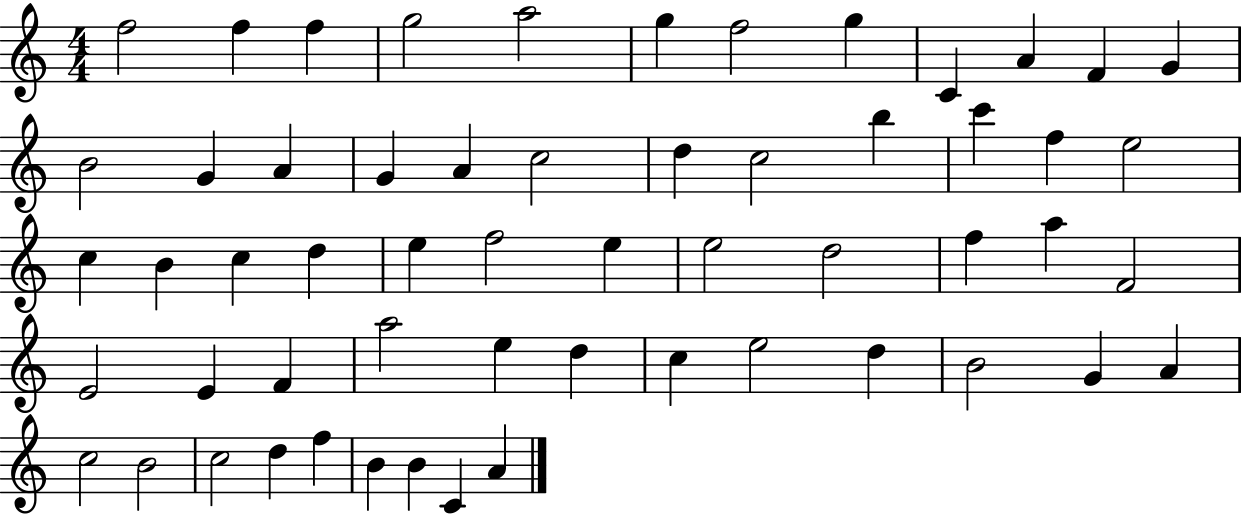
{
  \clef treble
  \numericTimeSignature
  \time 4/4
  \key c \major
  f''2 f''4 f''4 | g''2 a''2 | g''4 f''2 g''4 | c'4 a'4 f'4 g'4 | \break b'2 g'4 a'4 | g'4 a'4 c''2 | d''4 c''2 b''4 | c'''4 f''4 e''2 | \break c''4 b'4 c''4 d''4 | e''4 f''2 e''4 | e''2 d''2 | f''4 a''4 f'2 | \break e'2 e'4 f'4 | a''2 e''4 d''4 | c''4 e''2 d''4 | b'2 g'4 a'4 | \break c''2 b'2 | c''2 d''4 f''4 | b'4 b'4 c'4 a'4 | \bar "|."
}